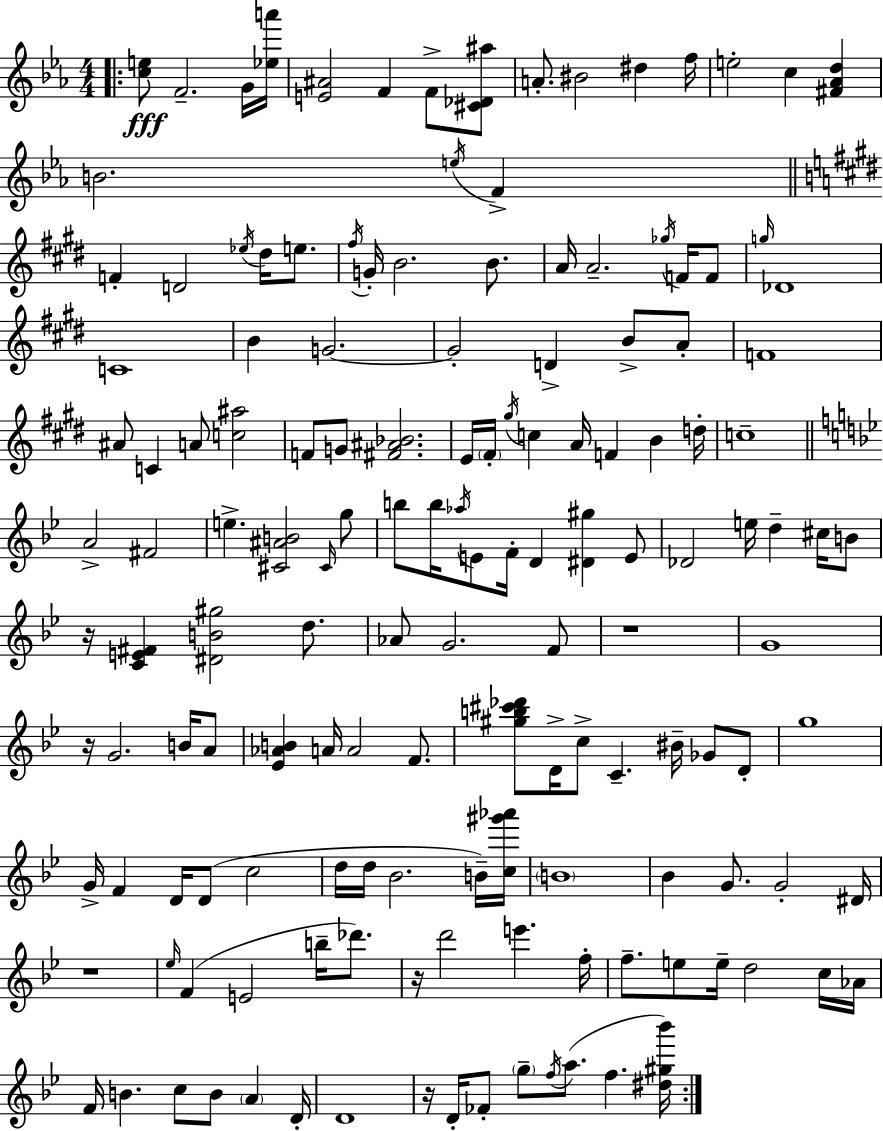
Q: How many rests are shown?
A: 6